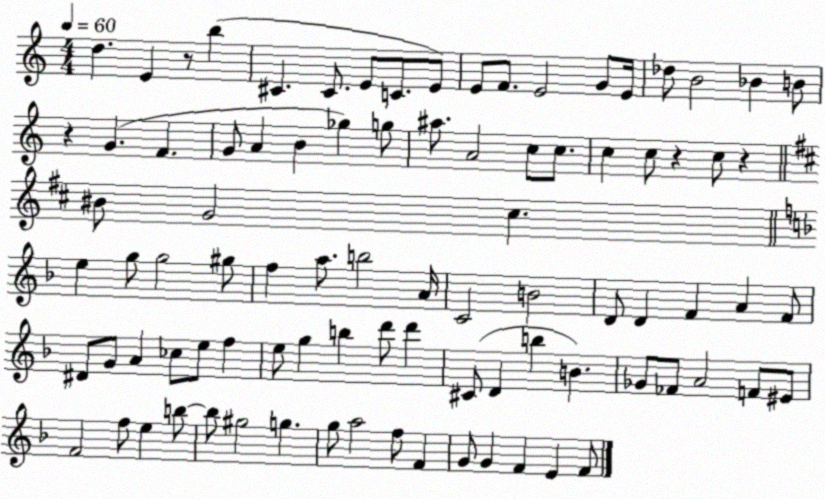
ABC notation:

X:1
T:
M:4/4
L:1/8
Q:1/4=60
K:C
d3 E2 z (b2 | ^C3 ^C3/2 E =C3/2 E) | E F3/2 E4 G E/2 | _d B4 _B2 =B |
z2 (G3 F3 | G A2 B2 _g2) =g | ^a3/2 =A4 c c3/2 | c2 c z2 c z2 ||
K:Bm
^B G4 c3 ||
K:F
e2 g g4 ^g | f2 a3/2 =b4 A/2 | C4 =B4 | D D2 F2 A2 F |
^D G A2 _c e f2 | e g2 =b2 d' d'2 | (^C D2 =b2 =B3) | _G _F A4 =F ^E |
F4 f e2 =b- | =b ^g4 =g3 | g a4 f F2 | G G2 F2 E2 F |]